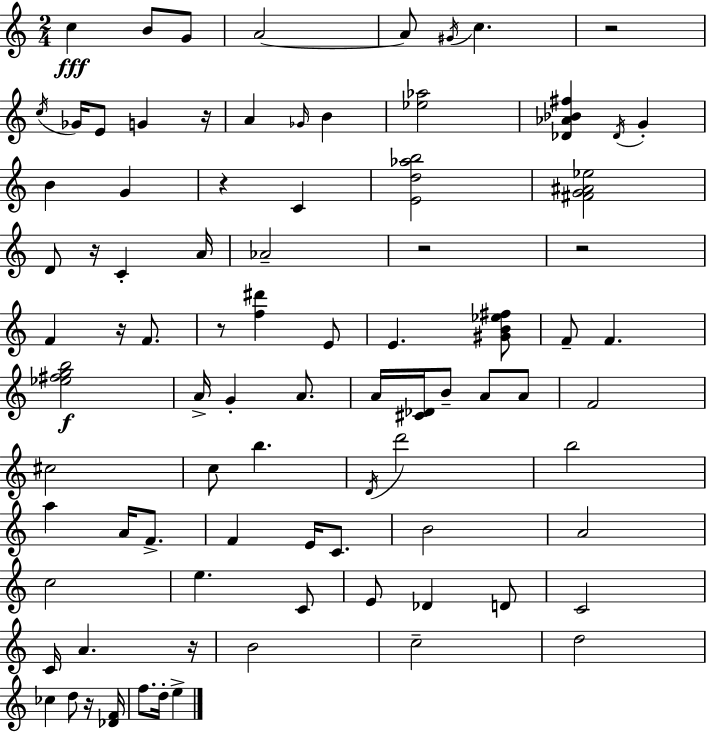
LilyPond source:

{
  \clef treble
  \numericTimeSignature
  \time 2/4
  \key c \major
  c''4\fff b'8 g'8 | a'2~ | a'8 \acciaccatura { gis'16 } c''4. | r2 | \break \acciaccatura { c''16 } ges'16 e'8 g'4 r16 | a'4 \grace { ges'16 } b'4 | <ees'' aes''>2 | <des' aes' bes' fis''>4 \acciaccatura { des'16 } g'4-. | \break b'4 g'4 | r4 c'4 | <e' d'' aes'' b''>2 | <fis' g' ais' ees''>2 | \break d'8 r16 c'4-. a'16 | aes'2-- | r2 | r2 | \break f'4 r16 f'8. | r8 <f'' dis'''>4 e'8 | e'4. <gis' b' ees'' fis''>8 | f'8-- f'4. | \break <ees'' fis'' g'' b''>2\f | a'16-> g'4-. a'8. | a'16 <cis' des'>16 b'8-- a'8 a'8 | f'2 | \break cis''2 | c''8 b''4. | \acciaccatura { d'16 } d'''2 | b''2 | \break a''4 a'16 f'8.-> | f'4 e'16 c'8. | b'2 | a'2 | \break c''2 | e''4. c'8 | e'8 des'4 d'8 | c'2 | \break c'16 a'4. r16 | b'2 | c''2-- | d''2 | \break ces''4 d''8 r16 <des' f'>16 | f''8. d''16-. e''4-> | \bar "|."
}